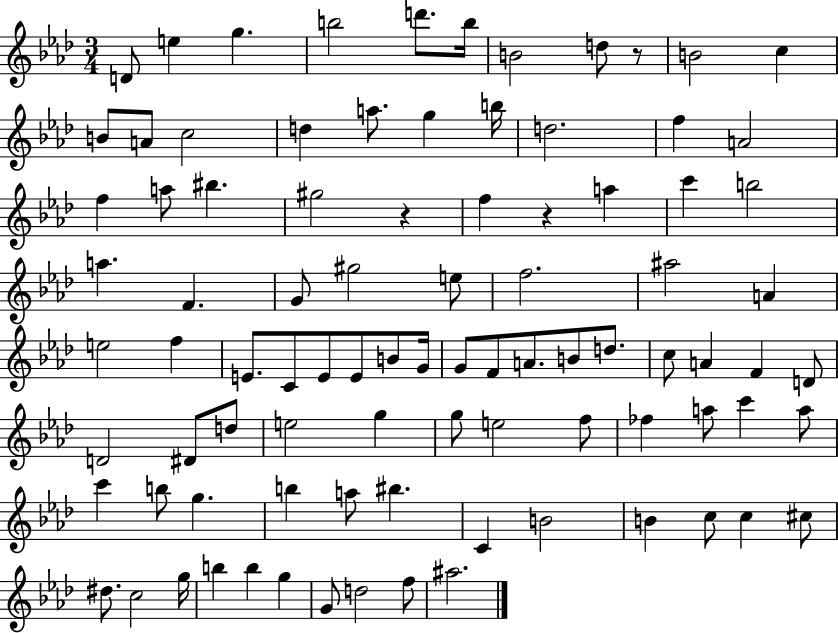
{
  \clef treble
  \numericTimeSignature
  \time 3/4
  \key aes \major
  d'8 e''4 g''4. | b''2 d'''8. b''16 | b'2 d''8 r8 | b'2 c''4 | \break b'8 a'8 c''2 | d''4 a''8. g''4 b''16 | d''2. | f''4 a'2 | \break f''4 a''8 bis''4. | gis''2 r4 | f''4 r4 a''4 | c'''4 b''2 | \break a''4. f'4. | g'8 gis''2 e''8 | f''2. | ais''2 a'4 | \break e''2 f''4 | e'8. c'8 e'8 e'8 b'8 g'16 | g'8 f'8 a'8. b'8 d''8. | c''8 a'4 f'4 d'8 | \break d'2 dis'8 d''8 | e''2 g''4 | g''8 e''2 f''8 | fes''4 a''8 c'''4 a''8 | \break c'''4 b''8 g''4. | b''4 a''8 bis''4. | c'4 b'2 | b'4 c''8 c''4 cis''8 | \break dis''8. c''2 g''16 | b''4 b''4 g''4 | g'8 d''2 f''8 | ais''2. | \break \bar "|."
}